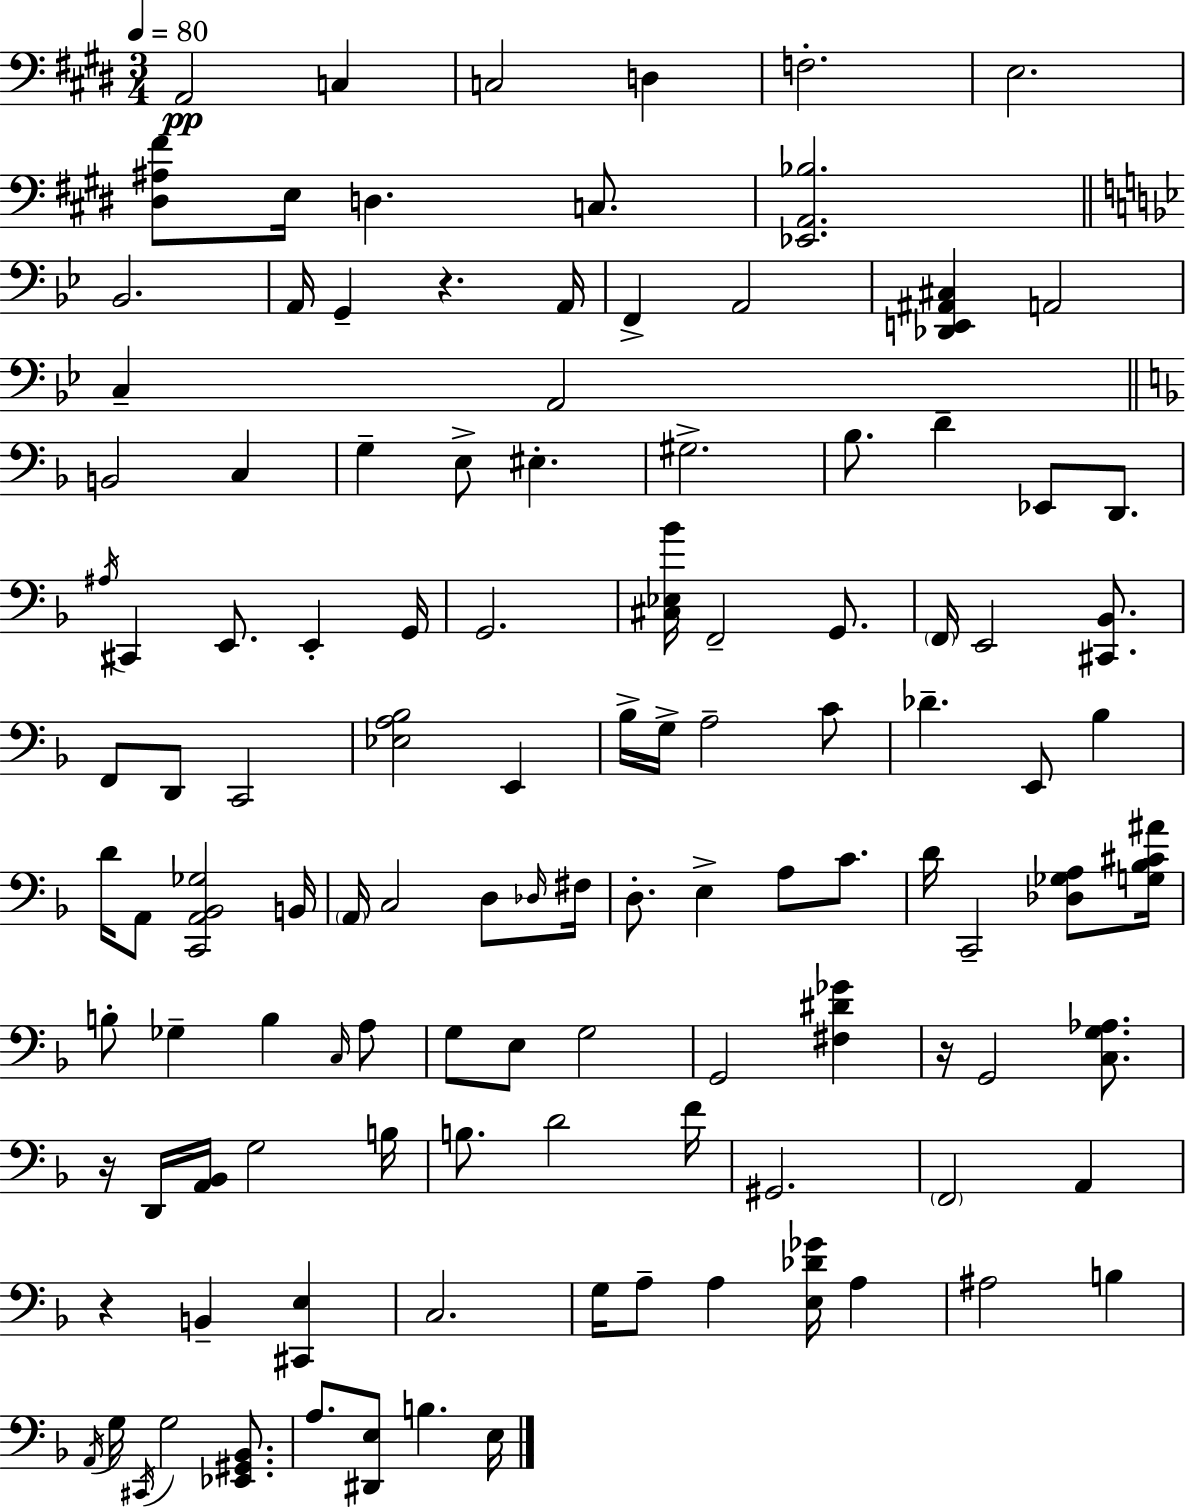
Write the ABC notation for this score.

X:1
T:
M:3/4
L:1/8
Q:1/4=80
K:E clef=bass
!pp!A,,4 =C,2 | =C,4 =D,2 | .=F,6 | E,6 |
[D,^A,F] E,/2 =D,3 =C,3/2 | [_E,,A,,_B,]6 ||
K:Bb clef=bass
B,,6 | A,,/2 !tenuto!G,,2 z3 A,,/2 | !accent!F,,2 A,,4 | [_D,,=E,,^A,,^C,]2 =A,,4 |
!tenuto!C,2 A,,4 ||
K:F clef=bass
=B,,4 C,2 | !tenuto!G,2 !accent!E, .^E,3 | !accent!^G,6 | B,3/2 !tenuto!D2 _E,, D,,3/2 |
{/^A,/2} ^C,,2 E,,3/2 .E,,2 G,,/2 | G,,6 | [^C,_E,B]/2 !tenuto!F,,4 G,,3/2 | F,,/2 E,,4 [^C,,B,,]3/2 |
F,, D,, C,,4 | [_E,A,B,]4 =E,,2 | !accent!B,/2 !accent!G,/2 !tenuto!A,4 C | !tenuto!_D3 E,, B,2 |
D/2 A,, [C,,A,,B,,_G,]4 =B,,/2 | A,,/2 C,4 D, {_D,/2} ^F,/2 | .D,3/2 !accent!E,2 A, C3/2 | D/2 !tenuto!C,,4 [_D,_G,A,] [=G,B,^C^A]/2 |
.=B, !tenuto!_G,2 =B,2 {C,/2} A, | G, E, G,4 | G,,4 [^F,^D_G]2 | z/2 G,,4 [C,G,_A,]3/2 |
z/2 D,,/2 [A,,B,,]/2 G,4 =B,/2 | =B,3/2 D4 F/2 | ^G,,6 | F,,4 A,,2 |
z2 !tenuto!=B,,2 [^C,,E,]2 | C,6 | G,/2 !tenuto!A, A,2 [E,_D_G]/2 A,2 | ^A,4 =B,2 |
{/A,,/2} G,/2 {/^C,,/2} G,4 [_E,,^G,,B,,]3/2 | A,3/2 [^D,,E,] =B,3 E,/2 |]